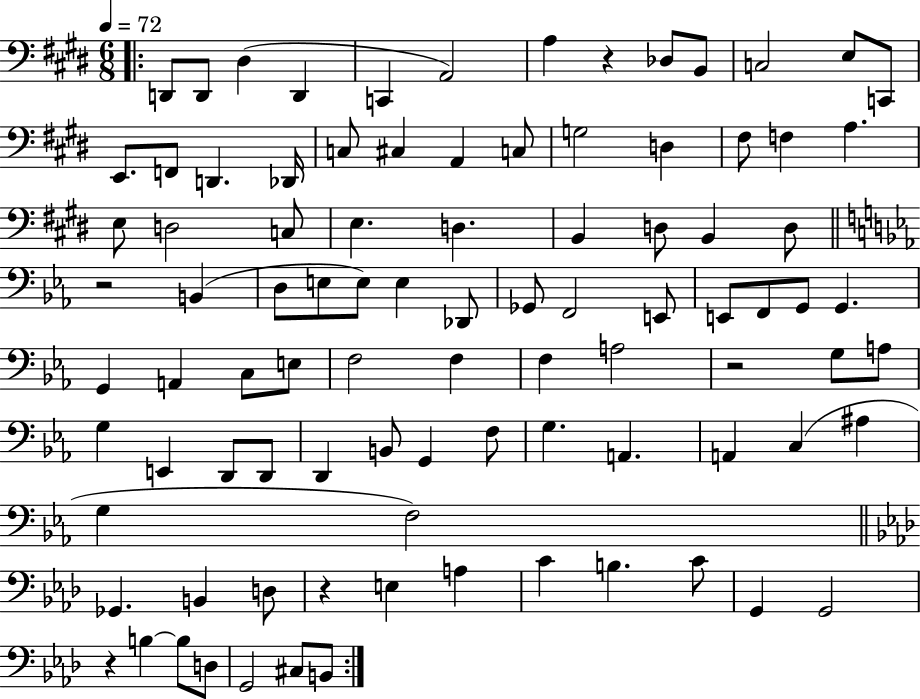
{
  \clef bass
  \numericTimeSignature
  \time 6/8
  \key e \major
  \tempo 4 = 72
  \repeat volta 2 { \bar ".|:" d,8 d,8 dis4( d,4 | c,4 a,2) | a4 r4 des8 b,8 | c2 e8 c,8 | \break e,8. f,8 d,4. des,16 | c8 cis4 a,4 c8 | g2 d4 | fis8 f4 a4. | \break e8 d2 c8 | e4. d4. | b,4 d8 b,4 d8 | \bar "||" \break \key c \minor r2 b,4( | d8 e8 e8) e4 des,8 | ges,8 f,2 e,8 | e,8 f,8 g,8 g,4. | \break g,4 a,4 c8 e8 | f2 f4 | f4 a2 | r2 g8 a8 | \break g4 e,4 d,8 d,8 | d,4 b,8 g,4 f8 | g4. a,4. | a,4 c4( ais4 | \break g4 f2) | \bar "||" \break \key aes \major ges,4. b,4 d8 | r4 e4 a4 | c'4 b4. c'8 | g,4 g,2 | \break r4 b4~ b8 d8 | g,2 cis8 b,8 | }
}